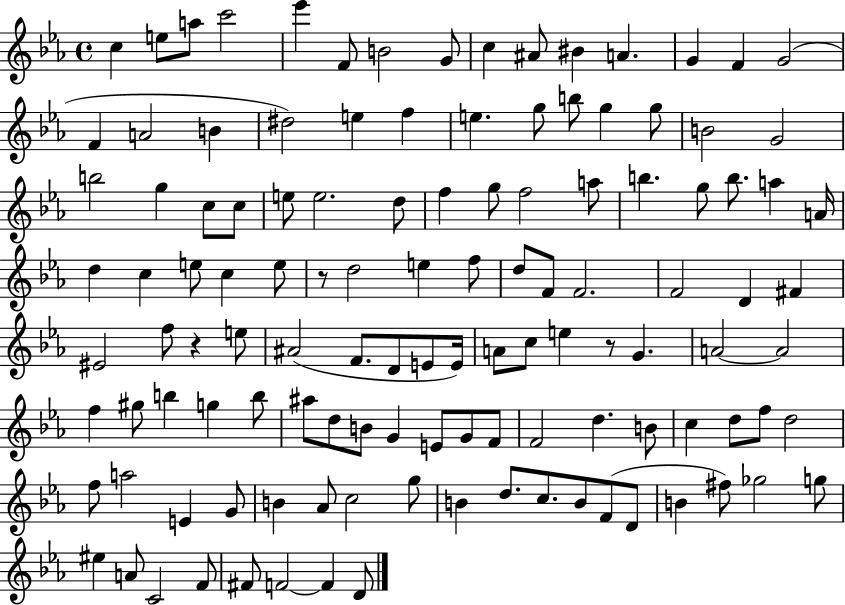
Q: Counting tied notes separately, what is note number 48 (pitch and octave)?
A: C5